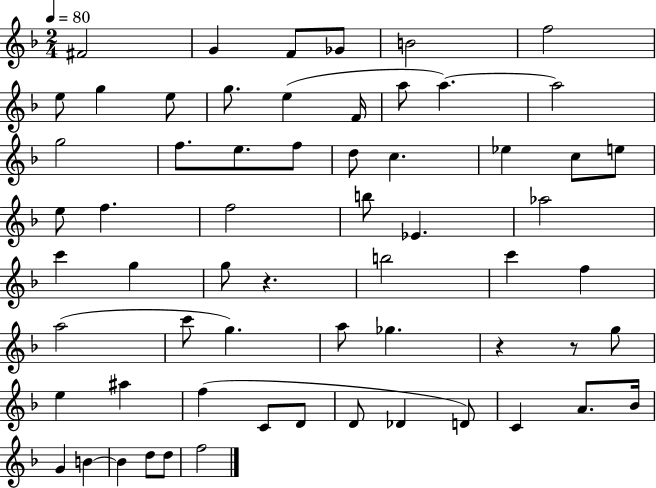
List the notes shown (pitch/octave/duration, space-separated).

F#4/h G4/q F4/e Gb4/e B4/h F5/h E5/e G5/q E5/e G5/e. E5/q F4/s A5/e A5/q. A5/h G5/h F5/e. E5/e. F5/e D5/e C5/q. Eb5/q C5/e E5/e E5/e F5/q. F5/h B5/e Eb4/q. Ab5/h C6/q G5/q G5/e R/q. B5/h C6/q F5/q A5/h C6/e G5/q. A5/e Gb5/q. R/q R/e G5/e E5/q A#5/q F5/q C4/e D4/e D4/e Db4/q D4/e C4/q A4/e. Bb4/s G4/q B4/q B4/q D5/e D5/e F5/h